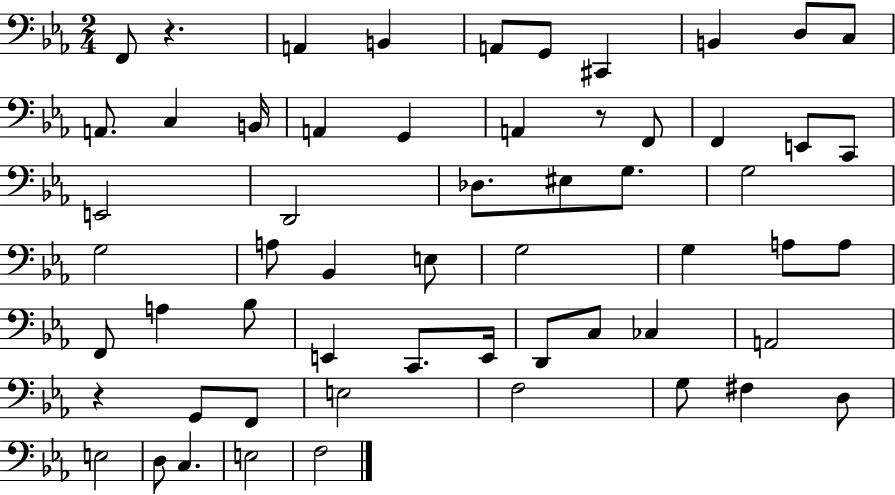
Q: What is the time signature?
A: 2/4